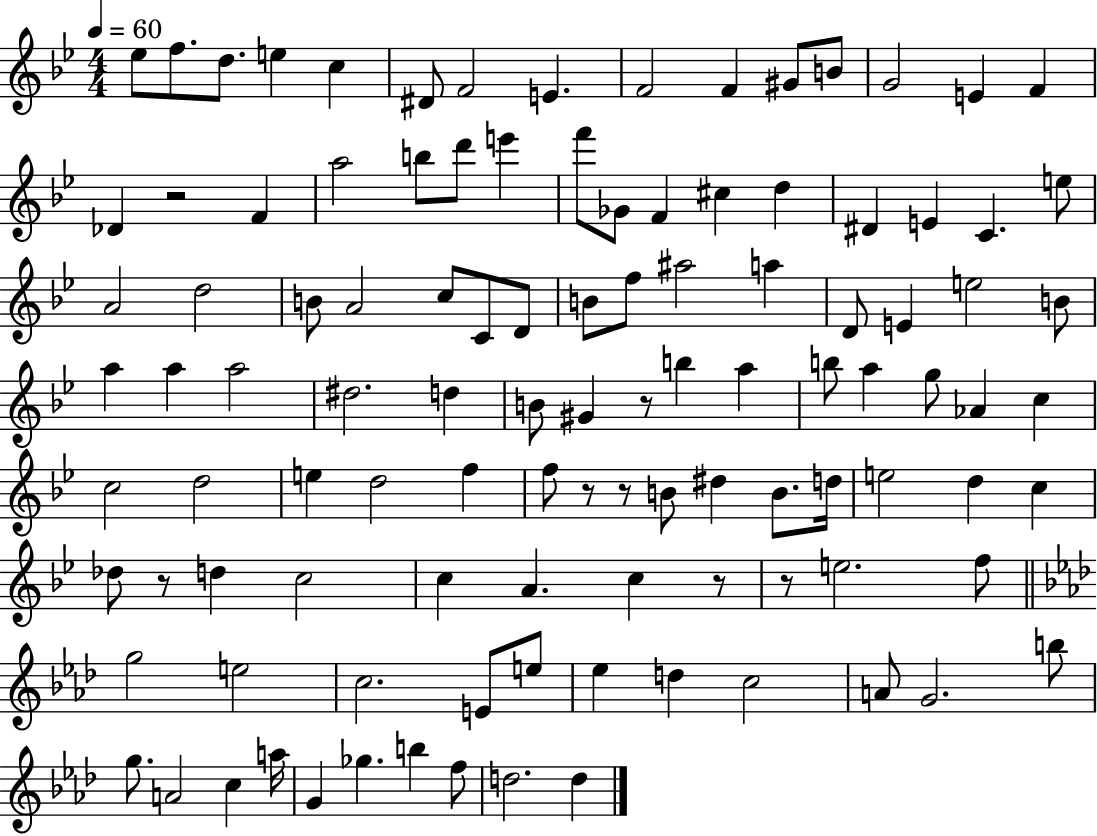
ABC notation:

X:1
T:
M:4/4
L:1/8
Q:1/4=60
K:Bb
e f3/2 d3/2 =e2 c2 | ^D F4 =E3 | F4 F2 ^G =B | G4 =E2 F2 |
_D2 z4 F2 | a4 =b d' =e'2 | f' _G F2 ^c2 d2 | ^D2 =E2 C3 =e |
A4 d4 | =B A4 c C D | =B f ^a4 =a2 | D =E2 =e4 =B |
a2 a2 a4 | ^d6 =d2 | =B ^G2 z =b2 a2 | =b a2 g _A2 c2 |
c4 d4 | =e2 d4 f2 | f z z =B ^d2 =B3/2 =d/2 | =e4 d2 c2 |
_d z =d2 c4 | c2 A3 c2 z | z =e6 f ||
K:Ab
g4 =e4 | c6 =E =e | e2 =d2 c4 | =A G6 =b |
g3/2 =A4 c2 =a/2 | G2 _g3 =b2 f | =d6 =d2 |]